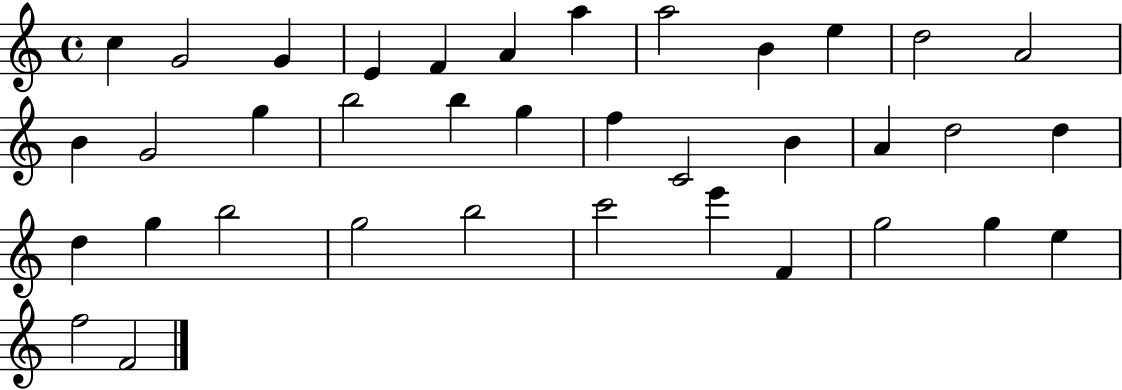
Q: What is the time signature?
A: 4/4